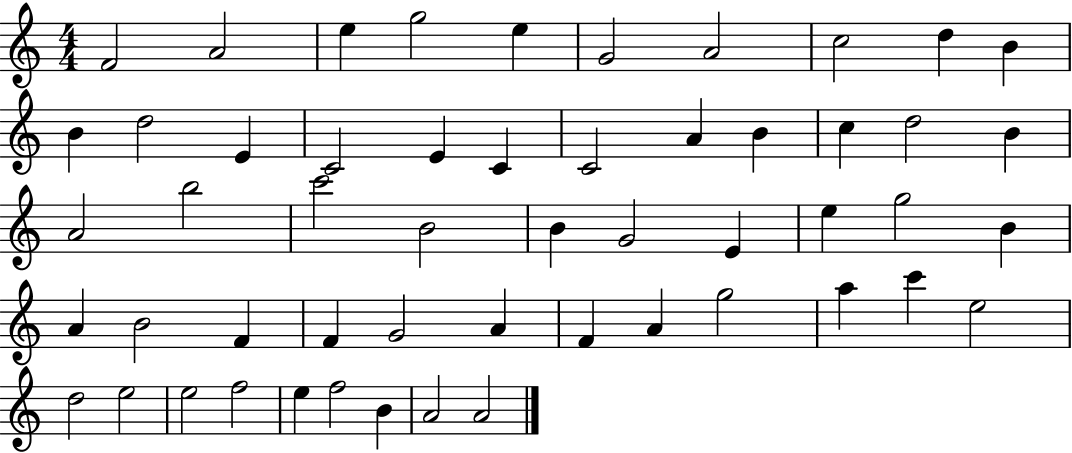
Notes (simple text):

F4/h A4/h E5/q G5/h E5/q G4/h A4/h C5/h D5/q B4/q B4/q D5/h E4/q C4/h E4/q C4/q C4/h A4/q B4/q C5/q D5/h B4/q A4/h B5/h C6/h B4/h B4/q G4/h E4/q E5/q G5/h B4/q A4/q B4/h F4/q F4/q G4/h A4/q F4/q A4/q G5/h A5/q C6/q E5/h D5/h E5/h E5/h F5/h E5/q F5/h B4/q A4/h A4/h